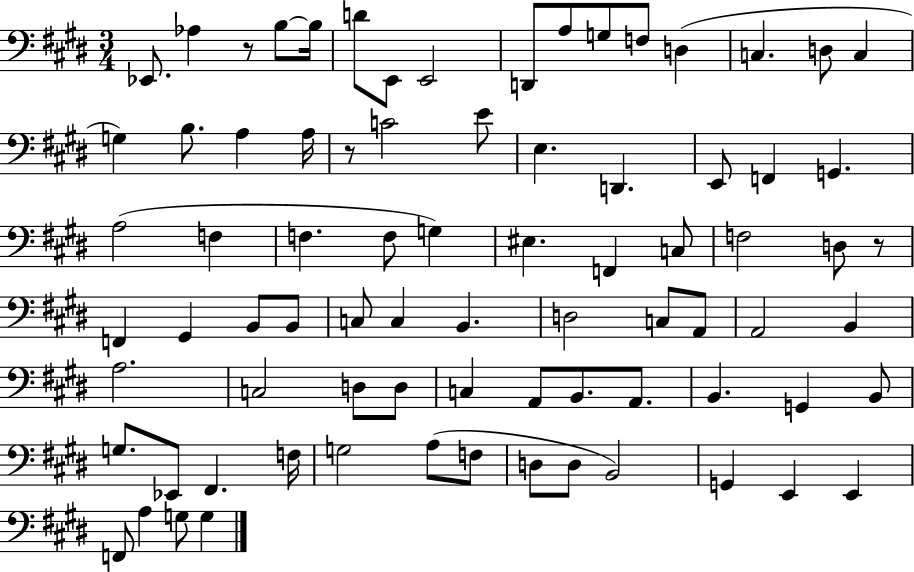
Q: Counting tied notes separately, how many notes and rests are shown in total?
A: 79